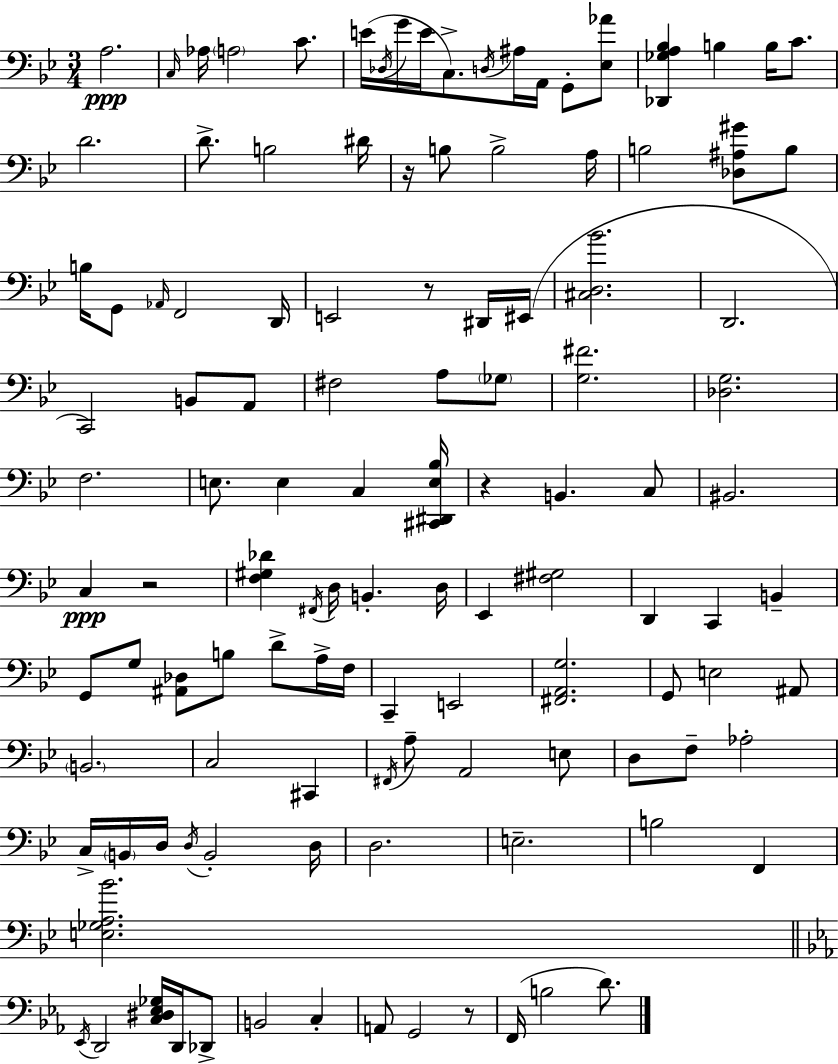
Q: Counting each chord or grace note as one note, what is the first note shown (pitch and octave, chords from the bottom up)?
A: A3